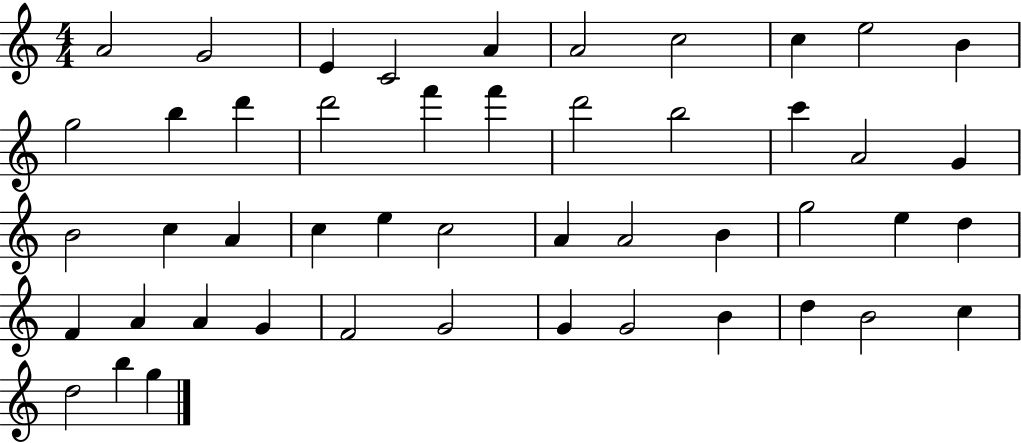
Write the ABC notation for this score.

X:1
T:
M:4/4
L:1/8
K:C
A4 G4 | E2 C4 A2 | A4 c4 | c2 e4 B2 |
g4 b2 d'2 | d'4 f'2 f'2 | d'4 b4 | c'2 A4 G2 |
B4 c2 A2 | c2 e2 c4 | A2 A4 B2 | g4 e2 d2 |
F2 A2 A2 G2 | F4 G4 | G2 G4 B2 | d2 B4 c2 |
d4 b2 g2 |]